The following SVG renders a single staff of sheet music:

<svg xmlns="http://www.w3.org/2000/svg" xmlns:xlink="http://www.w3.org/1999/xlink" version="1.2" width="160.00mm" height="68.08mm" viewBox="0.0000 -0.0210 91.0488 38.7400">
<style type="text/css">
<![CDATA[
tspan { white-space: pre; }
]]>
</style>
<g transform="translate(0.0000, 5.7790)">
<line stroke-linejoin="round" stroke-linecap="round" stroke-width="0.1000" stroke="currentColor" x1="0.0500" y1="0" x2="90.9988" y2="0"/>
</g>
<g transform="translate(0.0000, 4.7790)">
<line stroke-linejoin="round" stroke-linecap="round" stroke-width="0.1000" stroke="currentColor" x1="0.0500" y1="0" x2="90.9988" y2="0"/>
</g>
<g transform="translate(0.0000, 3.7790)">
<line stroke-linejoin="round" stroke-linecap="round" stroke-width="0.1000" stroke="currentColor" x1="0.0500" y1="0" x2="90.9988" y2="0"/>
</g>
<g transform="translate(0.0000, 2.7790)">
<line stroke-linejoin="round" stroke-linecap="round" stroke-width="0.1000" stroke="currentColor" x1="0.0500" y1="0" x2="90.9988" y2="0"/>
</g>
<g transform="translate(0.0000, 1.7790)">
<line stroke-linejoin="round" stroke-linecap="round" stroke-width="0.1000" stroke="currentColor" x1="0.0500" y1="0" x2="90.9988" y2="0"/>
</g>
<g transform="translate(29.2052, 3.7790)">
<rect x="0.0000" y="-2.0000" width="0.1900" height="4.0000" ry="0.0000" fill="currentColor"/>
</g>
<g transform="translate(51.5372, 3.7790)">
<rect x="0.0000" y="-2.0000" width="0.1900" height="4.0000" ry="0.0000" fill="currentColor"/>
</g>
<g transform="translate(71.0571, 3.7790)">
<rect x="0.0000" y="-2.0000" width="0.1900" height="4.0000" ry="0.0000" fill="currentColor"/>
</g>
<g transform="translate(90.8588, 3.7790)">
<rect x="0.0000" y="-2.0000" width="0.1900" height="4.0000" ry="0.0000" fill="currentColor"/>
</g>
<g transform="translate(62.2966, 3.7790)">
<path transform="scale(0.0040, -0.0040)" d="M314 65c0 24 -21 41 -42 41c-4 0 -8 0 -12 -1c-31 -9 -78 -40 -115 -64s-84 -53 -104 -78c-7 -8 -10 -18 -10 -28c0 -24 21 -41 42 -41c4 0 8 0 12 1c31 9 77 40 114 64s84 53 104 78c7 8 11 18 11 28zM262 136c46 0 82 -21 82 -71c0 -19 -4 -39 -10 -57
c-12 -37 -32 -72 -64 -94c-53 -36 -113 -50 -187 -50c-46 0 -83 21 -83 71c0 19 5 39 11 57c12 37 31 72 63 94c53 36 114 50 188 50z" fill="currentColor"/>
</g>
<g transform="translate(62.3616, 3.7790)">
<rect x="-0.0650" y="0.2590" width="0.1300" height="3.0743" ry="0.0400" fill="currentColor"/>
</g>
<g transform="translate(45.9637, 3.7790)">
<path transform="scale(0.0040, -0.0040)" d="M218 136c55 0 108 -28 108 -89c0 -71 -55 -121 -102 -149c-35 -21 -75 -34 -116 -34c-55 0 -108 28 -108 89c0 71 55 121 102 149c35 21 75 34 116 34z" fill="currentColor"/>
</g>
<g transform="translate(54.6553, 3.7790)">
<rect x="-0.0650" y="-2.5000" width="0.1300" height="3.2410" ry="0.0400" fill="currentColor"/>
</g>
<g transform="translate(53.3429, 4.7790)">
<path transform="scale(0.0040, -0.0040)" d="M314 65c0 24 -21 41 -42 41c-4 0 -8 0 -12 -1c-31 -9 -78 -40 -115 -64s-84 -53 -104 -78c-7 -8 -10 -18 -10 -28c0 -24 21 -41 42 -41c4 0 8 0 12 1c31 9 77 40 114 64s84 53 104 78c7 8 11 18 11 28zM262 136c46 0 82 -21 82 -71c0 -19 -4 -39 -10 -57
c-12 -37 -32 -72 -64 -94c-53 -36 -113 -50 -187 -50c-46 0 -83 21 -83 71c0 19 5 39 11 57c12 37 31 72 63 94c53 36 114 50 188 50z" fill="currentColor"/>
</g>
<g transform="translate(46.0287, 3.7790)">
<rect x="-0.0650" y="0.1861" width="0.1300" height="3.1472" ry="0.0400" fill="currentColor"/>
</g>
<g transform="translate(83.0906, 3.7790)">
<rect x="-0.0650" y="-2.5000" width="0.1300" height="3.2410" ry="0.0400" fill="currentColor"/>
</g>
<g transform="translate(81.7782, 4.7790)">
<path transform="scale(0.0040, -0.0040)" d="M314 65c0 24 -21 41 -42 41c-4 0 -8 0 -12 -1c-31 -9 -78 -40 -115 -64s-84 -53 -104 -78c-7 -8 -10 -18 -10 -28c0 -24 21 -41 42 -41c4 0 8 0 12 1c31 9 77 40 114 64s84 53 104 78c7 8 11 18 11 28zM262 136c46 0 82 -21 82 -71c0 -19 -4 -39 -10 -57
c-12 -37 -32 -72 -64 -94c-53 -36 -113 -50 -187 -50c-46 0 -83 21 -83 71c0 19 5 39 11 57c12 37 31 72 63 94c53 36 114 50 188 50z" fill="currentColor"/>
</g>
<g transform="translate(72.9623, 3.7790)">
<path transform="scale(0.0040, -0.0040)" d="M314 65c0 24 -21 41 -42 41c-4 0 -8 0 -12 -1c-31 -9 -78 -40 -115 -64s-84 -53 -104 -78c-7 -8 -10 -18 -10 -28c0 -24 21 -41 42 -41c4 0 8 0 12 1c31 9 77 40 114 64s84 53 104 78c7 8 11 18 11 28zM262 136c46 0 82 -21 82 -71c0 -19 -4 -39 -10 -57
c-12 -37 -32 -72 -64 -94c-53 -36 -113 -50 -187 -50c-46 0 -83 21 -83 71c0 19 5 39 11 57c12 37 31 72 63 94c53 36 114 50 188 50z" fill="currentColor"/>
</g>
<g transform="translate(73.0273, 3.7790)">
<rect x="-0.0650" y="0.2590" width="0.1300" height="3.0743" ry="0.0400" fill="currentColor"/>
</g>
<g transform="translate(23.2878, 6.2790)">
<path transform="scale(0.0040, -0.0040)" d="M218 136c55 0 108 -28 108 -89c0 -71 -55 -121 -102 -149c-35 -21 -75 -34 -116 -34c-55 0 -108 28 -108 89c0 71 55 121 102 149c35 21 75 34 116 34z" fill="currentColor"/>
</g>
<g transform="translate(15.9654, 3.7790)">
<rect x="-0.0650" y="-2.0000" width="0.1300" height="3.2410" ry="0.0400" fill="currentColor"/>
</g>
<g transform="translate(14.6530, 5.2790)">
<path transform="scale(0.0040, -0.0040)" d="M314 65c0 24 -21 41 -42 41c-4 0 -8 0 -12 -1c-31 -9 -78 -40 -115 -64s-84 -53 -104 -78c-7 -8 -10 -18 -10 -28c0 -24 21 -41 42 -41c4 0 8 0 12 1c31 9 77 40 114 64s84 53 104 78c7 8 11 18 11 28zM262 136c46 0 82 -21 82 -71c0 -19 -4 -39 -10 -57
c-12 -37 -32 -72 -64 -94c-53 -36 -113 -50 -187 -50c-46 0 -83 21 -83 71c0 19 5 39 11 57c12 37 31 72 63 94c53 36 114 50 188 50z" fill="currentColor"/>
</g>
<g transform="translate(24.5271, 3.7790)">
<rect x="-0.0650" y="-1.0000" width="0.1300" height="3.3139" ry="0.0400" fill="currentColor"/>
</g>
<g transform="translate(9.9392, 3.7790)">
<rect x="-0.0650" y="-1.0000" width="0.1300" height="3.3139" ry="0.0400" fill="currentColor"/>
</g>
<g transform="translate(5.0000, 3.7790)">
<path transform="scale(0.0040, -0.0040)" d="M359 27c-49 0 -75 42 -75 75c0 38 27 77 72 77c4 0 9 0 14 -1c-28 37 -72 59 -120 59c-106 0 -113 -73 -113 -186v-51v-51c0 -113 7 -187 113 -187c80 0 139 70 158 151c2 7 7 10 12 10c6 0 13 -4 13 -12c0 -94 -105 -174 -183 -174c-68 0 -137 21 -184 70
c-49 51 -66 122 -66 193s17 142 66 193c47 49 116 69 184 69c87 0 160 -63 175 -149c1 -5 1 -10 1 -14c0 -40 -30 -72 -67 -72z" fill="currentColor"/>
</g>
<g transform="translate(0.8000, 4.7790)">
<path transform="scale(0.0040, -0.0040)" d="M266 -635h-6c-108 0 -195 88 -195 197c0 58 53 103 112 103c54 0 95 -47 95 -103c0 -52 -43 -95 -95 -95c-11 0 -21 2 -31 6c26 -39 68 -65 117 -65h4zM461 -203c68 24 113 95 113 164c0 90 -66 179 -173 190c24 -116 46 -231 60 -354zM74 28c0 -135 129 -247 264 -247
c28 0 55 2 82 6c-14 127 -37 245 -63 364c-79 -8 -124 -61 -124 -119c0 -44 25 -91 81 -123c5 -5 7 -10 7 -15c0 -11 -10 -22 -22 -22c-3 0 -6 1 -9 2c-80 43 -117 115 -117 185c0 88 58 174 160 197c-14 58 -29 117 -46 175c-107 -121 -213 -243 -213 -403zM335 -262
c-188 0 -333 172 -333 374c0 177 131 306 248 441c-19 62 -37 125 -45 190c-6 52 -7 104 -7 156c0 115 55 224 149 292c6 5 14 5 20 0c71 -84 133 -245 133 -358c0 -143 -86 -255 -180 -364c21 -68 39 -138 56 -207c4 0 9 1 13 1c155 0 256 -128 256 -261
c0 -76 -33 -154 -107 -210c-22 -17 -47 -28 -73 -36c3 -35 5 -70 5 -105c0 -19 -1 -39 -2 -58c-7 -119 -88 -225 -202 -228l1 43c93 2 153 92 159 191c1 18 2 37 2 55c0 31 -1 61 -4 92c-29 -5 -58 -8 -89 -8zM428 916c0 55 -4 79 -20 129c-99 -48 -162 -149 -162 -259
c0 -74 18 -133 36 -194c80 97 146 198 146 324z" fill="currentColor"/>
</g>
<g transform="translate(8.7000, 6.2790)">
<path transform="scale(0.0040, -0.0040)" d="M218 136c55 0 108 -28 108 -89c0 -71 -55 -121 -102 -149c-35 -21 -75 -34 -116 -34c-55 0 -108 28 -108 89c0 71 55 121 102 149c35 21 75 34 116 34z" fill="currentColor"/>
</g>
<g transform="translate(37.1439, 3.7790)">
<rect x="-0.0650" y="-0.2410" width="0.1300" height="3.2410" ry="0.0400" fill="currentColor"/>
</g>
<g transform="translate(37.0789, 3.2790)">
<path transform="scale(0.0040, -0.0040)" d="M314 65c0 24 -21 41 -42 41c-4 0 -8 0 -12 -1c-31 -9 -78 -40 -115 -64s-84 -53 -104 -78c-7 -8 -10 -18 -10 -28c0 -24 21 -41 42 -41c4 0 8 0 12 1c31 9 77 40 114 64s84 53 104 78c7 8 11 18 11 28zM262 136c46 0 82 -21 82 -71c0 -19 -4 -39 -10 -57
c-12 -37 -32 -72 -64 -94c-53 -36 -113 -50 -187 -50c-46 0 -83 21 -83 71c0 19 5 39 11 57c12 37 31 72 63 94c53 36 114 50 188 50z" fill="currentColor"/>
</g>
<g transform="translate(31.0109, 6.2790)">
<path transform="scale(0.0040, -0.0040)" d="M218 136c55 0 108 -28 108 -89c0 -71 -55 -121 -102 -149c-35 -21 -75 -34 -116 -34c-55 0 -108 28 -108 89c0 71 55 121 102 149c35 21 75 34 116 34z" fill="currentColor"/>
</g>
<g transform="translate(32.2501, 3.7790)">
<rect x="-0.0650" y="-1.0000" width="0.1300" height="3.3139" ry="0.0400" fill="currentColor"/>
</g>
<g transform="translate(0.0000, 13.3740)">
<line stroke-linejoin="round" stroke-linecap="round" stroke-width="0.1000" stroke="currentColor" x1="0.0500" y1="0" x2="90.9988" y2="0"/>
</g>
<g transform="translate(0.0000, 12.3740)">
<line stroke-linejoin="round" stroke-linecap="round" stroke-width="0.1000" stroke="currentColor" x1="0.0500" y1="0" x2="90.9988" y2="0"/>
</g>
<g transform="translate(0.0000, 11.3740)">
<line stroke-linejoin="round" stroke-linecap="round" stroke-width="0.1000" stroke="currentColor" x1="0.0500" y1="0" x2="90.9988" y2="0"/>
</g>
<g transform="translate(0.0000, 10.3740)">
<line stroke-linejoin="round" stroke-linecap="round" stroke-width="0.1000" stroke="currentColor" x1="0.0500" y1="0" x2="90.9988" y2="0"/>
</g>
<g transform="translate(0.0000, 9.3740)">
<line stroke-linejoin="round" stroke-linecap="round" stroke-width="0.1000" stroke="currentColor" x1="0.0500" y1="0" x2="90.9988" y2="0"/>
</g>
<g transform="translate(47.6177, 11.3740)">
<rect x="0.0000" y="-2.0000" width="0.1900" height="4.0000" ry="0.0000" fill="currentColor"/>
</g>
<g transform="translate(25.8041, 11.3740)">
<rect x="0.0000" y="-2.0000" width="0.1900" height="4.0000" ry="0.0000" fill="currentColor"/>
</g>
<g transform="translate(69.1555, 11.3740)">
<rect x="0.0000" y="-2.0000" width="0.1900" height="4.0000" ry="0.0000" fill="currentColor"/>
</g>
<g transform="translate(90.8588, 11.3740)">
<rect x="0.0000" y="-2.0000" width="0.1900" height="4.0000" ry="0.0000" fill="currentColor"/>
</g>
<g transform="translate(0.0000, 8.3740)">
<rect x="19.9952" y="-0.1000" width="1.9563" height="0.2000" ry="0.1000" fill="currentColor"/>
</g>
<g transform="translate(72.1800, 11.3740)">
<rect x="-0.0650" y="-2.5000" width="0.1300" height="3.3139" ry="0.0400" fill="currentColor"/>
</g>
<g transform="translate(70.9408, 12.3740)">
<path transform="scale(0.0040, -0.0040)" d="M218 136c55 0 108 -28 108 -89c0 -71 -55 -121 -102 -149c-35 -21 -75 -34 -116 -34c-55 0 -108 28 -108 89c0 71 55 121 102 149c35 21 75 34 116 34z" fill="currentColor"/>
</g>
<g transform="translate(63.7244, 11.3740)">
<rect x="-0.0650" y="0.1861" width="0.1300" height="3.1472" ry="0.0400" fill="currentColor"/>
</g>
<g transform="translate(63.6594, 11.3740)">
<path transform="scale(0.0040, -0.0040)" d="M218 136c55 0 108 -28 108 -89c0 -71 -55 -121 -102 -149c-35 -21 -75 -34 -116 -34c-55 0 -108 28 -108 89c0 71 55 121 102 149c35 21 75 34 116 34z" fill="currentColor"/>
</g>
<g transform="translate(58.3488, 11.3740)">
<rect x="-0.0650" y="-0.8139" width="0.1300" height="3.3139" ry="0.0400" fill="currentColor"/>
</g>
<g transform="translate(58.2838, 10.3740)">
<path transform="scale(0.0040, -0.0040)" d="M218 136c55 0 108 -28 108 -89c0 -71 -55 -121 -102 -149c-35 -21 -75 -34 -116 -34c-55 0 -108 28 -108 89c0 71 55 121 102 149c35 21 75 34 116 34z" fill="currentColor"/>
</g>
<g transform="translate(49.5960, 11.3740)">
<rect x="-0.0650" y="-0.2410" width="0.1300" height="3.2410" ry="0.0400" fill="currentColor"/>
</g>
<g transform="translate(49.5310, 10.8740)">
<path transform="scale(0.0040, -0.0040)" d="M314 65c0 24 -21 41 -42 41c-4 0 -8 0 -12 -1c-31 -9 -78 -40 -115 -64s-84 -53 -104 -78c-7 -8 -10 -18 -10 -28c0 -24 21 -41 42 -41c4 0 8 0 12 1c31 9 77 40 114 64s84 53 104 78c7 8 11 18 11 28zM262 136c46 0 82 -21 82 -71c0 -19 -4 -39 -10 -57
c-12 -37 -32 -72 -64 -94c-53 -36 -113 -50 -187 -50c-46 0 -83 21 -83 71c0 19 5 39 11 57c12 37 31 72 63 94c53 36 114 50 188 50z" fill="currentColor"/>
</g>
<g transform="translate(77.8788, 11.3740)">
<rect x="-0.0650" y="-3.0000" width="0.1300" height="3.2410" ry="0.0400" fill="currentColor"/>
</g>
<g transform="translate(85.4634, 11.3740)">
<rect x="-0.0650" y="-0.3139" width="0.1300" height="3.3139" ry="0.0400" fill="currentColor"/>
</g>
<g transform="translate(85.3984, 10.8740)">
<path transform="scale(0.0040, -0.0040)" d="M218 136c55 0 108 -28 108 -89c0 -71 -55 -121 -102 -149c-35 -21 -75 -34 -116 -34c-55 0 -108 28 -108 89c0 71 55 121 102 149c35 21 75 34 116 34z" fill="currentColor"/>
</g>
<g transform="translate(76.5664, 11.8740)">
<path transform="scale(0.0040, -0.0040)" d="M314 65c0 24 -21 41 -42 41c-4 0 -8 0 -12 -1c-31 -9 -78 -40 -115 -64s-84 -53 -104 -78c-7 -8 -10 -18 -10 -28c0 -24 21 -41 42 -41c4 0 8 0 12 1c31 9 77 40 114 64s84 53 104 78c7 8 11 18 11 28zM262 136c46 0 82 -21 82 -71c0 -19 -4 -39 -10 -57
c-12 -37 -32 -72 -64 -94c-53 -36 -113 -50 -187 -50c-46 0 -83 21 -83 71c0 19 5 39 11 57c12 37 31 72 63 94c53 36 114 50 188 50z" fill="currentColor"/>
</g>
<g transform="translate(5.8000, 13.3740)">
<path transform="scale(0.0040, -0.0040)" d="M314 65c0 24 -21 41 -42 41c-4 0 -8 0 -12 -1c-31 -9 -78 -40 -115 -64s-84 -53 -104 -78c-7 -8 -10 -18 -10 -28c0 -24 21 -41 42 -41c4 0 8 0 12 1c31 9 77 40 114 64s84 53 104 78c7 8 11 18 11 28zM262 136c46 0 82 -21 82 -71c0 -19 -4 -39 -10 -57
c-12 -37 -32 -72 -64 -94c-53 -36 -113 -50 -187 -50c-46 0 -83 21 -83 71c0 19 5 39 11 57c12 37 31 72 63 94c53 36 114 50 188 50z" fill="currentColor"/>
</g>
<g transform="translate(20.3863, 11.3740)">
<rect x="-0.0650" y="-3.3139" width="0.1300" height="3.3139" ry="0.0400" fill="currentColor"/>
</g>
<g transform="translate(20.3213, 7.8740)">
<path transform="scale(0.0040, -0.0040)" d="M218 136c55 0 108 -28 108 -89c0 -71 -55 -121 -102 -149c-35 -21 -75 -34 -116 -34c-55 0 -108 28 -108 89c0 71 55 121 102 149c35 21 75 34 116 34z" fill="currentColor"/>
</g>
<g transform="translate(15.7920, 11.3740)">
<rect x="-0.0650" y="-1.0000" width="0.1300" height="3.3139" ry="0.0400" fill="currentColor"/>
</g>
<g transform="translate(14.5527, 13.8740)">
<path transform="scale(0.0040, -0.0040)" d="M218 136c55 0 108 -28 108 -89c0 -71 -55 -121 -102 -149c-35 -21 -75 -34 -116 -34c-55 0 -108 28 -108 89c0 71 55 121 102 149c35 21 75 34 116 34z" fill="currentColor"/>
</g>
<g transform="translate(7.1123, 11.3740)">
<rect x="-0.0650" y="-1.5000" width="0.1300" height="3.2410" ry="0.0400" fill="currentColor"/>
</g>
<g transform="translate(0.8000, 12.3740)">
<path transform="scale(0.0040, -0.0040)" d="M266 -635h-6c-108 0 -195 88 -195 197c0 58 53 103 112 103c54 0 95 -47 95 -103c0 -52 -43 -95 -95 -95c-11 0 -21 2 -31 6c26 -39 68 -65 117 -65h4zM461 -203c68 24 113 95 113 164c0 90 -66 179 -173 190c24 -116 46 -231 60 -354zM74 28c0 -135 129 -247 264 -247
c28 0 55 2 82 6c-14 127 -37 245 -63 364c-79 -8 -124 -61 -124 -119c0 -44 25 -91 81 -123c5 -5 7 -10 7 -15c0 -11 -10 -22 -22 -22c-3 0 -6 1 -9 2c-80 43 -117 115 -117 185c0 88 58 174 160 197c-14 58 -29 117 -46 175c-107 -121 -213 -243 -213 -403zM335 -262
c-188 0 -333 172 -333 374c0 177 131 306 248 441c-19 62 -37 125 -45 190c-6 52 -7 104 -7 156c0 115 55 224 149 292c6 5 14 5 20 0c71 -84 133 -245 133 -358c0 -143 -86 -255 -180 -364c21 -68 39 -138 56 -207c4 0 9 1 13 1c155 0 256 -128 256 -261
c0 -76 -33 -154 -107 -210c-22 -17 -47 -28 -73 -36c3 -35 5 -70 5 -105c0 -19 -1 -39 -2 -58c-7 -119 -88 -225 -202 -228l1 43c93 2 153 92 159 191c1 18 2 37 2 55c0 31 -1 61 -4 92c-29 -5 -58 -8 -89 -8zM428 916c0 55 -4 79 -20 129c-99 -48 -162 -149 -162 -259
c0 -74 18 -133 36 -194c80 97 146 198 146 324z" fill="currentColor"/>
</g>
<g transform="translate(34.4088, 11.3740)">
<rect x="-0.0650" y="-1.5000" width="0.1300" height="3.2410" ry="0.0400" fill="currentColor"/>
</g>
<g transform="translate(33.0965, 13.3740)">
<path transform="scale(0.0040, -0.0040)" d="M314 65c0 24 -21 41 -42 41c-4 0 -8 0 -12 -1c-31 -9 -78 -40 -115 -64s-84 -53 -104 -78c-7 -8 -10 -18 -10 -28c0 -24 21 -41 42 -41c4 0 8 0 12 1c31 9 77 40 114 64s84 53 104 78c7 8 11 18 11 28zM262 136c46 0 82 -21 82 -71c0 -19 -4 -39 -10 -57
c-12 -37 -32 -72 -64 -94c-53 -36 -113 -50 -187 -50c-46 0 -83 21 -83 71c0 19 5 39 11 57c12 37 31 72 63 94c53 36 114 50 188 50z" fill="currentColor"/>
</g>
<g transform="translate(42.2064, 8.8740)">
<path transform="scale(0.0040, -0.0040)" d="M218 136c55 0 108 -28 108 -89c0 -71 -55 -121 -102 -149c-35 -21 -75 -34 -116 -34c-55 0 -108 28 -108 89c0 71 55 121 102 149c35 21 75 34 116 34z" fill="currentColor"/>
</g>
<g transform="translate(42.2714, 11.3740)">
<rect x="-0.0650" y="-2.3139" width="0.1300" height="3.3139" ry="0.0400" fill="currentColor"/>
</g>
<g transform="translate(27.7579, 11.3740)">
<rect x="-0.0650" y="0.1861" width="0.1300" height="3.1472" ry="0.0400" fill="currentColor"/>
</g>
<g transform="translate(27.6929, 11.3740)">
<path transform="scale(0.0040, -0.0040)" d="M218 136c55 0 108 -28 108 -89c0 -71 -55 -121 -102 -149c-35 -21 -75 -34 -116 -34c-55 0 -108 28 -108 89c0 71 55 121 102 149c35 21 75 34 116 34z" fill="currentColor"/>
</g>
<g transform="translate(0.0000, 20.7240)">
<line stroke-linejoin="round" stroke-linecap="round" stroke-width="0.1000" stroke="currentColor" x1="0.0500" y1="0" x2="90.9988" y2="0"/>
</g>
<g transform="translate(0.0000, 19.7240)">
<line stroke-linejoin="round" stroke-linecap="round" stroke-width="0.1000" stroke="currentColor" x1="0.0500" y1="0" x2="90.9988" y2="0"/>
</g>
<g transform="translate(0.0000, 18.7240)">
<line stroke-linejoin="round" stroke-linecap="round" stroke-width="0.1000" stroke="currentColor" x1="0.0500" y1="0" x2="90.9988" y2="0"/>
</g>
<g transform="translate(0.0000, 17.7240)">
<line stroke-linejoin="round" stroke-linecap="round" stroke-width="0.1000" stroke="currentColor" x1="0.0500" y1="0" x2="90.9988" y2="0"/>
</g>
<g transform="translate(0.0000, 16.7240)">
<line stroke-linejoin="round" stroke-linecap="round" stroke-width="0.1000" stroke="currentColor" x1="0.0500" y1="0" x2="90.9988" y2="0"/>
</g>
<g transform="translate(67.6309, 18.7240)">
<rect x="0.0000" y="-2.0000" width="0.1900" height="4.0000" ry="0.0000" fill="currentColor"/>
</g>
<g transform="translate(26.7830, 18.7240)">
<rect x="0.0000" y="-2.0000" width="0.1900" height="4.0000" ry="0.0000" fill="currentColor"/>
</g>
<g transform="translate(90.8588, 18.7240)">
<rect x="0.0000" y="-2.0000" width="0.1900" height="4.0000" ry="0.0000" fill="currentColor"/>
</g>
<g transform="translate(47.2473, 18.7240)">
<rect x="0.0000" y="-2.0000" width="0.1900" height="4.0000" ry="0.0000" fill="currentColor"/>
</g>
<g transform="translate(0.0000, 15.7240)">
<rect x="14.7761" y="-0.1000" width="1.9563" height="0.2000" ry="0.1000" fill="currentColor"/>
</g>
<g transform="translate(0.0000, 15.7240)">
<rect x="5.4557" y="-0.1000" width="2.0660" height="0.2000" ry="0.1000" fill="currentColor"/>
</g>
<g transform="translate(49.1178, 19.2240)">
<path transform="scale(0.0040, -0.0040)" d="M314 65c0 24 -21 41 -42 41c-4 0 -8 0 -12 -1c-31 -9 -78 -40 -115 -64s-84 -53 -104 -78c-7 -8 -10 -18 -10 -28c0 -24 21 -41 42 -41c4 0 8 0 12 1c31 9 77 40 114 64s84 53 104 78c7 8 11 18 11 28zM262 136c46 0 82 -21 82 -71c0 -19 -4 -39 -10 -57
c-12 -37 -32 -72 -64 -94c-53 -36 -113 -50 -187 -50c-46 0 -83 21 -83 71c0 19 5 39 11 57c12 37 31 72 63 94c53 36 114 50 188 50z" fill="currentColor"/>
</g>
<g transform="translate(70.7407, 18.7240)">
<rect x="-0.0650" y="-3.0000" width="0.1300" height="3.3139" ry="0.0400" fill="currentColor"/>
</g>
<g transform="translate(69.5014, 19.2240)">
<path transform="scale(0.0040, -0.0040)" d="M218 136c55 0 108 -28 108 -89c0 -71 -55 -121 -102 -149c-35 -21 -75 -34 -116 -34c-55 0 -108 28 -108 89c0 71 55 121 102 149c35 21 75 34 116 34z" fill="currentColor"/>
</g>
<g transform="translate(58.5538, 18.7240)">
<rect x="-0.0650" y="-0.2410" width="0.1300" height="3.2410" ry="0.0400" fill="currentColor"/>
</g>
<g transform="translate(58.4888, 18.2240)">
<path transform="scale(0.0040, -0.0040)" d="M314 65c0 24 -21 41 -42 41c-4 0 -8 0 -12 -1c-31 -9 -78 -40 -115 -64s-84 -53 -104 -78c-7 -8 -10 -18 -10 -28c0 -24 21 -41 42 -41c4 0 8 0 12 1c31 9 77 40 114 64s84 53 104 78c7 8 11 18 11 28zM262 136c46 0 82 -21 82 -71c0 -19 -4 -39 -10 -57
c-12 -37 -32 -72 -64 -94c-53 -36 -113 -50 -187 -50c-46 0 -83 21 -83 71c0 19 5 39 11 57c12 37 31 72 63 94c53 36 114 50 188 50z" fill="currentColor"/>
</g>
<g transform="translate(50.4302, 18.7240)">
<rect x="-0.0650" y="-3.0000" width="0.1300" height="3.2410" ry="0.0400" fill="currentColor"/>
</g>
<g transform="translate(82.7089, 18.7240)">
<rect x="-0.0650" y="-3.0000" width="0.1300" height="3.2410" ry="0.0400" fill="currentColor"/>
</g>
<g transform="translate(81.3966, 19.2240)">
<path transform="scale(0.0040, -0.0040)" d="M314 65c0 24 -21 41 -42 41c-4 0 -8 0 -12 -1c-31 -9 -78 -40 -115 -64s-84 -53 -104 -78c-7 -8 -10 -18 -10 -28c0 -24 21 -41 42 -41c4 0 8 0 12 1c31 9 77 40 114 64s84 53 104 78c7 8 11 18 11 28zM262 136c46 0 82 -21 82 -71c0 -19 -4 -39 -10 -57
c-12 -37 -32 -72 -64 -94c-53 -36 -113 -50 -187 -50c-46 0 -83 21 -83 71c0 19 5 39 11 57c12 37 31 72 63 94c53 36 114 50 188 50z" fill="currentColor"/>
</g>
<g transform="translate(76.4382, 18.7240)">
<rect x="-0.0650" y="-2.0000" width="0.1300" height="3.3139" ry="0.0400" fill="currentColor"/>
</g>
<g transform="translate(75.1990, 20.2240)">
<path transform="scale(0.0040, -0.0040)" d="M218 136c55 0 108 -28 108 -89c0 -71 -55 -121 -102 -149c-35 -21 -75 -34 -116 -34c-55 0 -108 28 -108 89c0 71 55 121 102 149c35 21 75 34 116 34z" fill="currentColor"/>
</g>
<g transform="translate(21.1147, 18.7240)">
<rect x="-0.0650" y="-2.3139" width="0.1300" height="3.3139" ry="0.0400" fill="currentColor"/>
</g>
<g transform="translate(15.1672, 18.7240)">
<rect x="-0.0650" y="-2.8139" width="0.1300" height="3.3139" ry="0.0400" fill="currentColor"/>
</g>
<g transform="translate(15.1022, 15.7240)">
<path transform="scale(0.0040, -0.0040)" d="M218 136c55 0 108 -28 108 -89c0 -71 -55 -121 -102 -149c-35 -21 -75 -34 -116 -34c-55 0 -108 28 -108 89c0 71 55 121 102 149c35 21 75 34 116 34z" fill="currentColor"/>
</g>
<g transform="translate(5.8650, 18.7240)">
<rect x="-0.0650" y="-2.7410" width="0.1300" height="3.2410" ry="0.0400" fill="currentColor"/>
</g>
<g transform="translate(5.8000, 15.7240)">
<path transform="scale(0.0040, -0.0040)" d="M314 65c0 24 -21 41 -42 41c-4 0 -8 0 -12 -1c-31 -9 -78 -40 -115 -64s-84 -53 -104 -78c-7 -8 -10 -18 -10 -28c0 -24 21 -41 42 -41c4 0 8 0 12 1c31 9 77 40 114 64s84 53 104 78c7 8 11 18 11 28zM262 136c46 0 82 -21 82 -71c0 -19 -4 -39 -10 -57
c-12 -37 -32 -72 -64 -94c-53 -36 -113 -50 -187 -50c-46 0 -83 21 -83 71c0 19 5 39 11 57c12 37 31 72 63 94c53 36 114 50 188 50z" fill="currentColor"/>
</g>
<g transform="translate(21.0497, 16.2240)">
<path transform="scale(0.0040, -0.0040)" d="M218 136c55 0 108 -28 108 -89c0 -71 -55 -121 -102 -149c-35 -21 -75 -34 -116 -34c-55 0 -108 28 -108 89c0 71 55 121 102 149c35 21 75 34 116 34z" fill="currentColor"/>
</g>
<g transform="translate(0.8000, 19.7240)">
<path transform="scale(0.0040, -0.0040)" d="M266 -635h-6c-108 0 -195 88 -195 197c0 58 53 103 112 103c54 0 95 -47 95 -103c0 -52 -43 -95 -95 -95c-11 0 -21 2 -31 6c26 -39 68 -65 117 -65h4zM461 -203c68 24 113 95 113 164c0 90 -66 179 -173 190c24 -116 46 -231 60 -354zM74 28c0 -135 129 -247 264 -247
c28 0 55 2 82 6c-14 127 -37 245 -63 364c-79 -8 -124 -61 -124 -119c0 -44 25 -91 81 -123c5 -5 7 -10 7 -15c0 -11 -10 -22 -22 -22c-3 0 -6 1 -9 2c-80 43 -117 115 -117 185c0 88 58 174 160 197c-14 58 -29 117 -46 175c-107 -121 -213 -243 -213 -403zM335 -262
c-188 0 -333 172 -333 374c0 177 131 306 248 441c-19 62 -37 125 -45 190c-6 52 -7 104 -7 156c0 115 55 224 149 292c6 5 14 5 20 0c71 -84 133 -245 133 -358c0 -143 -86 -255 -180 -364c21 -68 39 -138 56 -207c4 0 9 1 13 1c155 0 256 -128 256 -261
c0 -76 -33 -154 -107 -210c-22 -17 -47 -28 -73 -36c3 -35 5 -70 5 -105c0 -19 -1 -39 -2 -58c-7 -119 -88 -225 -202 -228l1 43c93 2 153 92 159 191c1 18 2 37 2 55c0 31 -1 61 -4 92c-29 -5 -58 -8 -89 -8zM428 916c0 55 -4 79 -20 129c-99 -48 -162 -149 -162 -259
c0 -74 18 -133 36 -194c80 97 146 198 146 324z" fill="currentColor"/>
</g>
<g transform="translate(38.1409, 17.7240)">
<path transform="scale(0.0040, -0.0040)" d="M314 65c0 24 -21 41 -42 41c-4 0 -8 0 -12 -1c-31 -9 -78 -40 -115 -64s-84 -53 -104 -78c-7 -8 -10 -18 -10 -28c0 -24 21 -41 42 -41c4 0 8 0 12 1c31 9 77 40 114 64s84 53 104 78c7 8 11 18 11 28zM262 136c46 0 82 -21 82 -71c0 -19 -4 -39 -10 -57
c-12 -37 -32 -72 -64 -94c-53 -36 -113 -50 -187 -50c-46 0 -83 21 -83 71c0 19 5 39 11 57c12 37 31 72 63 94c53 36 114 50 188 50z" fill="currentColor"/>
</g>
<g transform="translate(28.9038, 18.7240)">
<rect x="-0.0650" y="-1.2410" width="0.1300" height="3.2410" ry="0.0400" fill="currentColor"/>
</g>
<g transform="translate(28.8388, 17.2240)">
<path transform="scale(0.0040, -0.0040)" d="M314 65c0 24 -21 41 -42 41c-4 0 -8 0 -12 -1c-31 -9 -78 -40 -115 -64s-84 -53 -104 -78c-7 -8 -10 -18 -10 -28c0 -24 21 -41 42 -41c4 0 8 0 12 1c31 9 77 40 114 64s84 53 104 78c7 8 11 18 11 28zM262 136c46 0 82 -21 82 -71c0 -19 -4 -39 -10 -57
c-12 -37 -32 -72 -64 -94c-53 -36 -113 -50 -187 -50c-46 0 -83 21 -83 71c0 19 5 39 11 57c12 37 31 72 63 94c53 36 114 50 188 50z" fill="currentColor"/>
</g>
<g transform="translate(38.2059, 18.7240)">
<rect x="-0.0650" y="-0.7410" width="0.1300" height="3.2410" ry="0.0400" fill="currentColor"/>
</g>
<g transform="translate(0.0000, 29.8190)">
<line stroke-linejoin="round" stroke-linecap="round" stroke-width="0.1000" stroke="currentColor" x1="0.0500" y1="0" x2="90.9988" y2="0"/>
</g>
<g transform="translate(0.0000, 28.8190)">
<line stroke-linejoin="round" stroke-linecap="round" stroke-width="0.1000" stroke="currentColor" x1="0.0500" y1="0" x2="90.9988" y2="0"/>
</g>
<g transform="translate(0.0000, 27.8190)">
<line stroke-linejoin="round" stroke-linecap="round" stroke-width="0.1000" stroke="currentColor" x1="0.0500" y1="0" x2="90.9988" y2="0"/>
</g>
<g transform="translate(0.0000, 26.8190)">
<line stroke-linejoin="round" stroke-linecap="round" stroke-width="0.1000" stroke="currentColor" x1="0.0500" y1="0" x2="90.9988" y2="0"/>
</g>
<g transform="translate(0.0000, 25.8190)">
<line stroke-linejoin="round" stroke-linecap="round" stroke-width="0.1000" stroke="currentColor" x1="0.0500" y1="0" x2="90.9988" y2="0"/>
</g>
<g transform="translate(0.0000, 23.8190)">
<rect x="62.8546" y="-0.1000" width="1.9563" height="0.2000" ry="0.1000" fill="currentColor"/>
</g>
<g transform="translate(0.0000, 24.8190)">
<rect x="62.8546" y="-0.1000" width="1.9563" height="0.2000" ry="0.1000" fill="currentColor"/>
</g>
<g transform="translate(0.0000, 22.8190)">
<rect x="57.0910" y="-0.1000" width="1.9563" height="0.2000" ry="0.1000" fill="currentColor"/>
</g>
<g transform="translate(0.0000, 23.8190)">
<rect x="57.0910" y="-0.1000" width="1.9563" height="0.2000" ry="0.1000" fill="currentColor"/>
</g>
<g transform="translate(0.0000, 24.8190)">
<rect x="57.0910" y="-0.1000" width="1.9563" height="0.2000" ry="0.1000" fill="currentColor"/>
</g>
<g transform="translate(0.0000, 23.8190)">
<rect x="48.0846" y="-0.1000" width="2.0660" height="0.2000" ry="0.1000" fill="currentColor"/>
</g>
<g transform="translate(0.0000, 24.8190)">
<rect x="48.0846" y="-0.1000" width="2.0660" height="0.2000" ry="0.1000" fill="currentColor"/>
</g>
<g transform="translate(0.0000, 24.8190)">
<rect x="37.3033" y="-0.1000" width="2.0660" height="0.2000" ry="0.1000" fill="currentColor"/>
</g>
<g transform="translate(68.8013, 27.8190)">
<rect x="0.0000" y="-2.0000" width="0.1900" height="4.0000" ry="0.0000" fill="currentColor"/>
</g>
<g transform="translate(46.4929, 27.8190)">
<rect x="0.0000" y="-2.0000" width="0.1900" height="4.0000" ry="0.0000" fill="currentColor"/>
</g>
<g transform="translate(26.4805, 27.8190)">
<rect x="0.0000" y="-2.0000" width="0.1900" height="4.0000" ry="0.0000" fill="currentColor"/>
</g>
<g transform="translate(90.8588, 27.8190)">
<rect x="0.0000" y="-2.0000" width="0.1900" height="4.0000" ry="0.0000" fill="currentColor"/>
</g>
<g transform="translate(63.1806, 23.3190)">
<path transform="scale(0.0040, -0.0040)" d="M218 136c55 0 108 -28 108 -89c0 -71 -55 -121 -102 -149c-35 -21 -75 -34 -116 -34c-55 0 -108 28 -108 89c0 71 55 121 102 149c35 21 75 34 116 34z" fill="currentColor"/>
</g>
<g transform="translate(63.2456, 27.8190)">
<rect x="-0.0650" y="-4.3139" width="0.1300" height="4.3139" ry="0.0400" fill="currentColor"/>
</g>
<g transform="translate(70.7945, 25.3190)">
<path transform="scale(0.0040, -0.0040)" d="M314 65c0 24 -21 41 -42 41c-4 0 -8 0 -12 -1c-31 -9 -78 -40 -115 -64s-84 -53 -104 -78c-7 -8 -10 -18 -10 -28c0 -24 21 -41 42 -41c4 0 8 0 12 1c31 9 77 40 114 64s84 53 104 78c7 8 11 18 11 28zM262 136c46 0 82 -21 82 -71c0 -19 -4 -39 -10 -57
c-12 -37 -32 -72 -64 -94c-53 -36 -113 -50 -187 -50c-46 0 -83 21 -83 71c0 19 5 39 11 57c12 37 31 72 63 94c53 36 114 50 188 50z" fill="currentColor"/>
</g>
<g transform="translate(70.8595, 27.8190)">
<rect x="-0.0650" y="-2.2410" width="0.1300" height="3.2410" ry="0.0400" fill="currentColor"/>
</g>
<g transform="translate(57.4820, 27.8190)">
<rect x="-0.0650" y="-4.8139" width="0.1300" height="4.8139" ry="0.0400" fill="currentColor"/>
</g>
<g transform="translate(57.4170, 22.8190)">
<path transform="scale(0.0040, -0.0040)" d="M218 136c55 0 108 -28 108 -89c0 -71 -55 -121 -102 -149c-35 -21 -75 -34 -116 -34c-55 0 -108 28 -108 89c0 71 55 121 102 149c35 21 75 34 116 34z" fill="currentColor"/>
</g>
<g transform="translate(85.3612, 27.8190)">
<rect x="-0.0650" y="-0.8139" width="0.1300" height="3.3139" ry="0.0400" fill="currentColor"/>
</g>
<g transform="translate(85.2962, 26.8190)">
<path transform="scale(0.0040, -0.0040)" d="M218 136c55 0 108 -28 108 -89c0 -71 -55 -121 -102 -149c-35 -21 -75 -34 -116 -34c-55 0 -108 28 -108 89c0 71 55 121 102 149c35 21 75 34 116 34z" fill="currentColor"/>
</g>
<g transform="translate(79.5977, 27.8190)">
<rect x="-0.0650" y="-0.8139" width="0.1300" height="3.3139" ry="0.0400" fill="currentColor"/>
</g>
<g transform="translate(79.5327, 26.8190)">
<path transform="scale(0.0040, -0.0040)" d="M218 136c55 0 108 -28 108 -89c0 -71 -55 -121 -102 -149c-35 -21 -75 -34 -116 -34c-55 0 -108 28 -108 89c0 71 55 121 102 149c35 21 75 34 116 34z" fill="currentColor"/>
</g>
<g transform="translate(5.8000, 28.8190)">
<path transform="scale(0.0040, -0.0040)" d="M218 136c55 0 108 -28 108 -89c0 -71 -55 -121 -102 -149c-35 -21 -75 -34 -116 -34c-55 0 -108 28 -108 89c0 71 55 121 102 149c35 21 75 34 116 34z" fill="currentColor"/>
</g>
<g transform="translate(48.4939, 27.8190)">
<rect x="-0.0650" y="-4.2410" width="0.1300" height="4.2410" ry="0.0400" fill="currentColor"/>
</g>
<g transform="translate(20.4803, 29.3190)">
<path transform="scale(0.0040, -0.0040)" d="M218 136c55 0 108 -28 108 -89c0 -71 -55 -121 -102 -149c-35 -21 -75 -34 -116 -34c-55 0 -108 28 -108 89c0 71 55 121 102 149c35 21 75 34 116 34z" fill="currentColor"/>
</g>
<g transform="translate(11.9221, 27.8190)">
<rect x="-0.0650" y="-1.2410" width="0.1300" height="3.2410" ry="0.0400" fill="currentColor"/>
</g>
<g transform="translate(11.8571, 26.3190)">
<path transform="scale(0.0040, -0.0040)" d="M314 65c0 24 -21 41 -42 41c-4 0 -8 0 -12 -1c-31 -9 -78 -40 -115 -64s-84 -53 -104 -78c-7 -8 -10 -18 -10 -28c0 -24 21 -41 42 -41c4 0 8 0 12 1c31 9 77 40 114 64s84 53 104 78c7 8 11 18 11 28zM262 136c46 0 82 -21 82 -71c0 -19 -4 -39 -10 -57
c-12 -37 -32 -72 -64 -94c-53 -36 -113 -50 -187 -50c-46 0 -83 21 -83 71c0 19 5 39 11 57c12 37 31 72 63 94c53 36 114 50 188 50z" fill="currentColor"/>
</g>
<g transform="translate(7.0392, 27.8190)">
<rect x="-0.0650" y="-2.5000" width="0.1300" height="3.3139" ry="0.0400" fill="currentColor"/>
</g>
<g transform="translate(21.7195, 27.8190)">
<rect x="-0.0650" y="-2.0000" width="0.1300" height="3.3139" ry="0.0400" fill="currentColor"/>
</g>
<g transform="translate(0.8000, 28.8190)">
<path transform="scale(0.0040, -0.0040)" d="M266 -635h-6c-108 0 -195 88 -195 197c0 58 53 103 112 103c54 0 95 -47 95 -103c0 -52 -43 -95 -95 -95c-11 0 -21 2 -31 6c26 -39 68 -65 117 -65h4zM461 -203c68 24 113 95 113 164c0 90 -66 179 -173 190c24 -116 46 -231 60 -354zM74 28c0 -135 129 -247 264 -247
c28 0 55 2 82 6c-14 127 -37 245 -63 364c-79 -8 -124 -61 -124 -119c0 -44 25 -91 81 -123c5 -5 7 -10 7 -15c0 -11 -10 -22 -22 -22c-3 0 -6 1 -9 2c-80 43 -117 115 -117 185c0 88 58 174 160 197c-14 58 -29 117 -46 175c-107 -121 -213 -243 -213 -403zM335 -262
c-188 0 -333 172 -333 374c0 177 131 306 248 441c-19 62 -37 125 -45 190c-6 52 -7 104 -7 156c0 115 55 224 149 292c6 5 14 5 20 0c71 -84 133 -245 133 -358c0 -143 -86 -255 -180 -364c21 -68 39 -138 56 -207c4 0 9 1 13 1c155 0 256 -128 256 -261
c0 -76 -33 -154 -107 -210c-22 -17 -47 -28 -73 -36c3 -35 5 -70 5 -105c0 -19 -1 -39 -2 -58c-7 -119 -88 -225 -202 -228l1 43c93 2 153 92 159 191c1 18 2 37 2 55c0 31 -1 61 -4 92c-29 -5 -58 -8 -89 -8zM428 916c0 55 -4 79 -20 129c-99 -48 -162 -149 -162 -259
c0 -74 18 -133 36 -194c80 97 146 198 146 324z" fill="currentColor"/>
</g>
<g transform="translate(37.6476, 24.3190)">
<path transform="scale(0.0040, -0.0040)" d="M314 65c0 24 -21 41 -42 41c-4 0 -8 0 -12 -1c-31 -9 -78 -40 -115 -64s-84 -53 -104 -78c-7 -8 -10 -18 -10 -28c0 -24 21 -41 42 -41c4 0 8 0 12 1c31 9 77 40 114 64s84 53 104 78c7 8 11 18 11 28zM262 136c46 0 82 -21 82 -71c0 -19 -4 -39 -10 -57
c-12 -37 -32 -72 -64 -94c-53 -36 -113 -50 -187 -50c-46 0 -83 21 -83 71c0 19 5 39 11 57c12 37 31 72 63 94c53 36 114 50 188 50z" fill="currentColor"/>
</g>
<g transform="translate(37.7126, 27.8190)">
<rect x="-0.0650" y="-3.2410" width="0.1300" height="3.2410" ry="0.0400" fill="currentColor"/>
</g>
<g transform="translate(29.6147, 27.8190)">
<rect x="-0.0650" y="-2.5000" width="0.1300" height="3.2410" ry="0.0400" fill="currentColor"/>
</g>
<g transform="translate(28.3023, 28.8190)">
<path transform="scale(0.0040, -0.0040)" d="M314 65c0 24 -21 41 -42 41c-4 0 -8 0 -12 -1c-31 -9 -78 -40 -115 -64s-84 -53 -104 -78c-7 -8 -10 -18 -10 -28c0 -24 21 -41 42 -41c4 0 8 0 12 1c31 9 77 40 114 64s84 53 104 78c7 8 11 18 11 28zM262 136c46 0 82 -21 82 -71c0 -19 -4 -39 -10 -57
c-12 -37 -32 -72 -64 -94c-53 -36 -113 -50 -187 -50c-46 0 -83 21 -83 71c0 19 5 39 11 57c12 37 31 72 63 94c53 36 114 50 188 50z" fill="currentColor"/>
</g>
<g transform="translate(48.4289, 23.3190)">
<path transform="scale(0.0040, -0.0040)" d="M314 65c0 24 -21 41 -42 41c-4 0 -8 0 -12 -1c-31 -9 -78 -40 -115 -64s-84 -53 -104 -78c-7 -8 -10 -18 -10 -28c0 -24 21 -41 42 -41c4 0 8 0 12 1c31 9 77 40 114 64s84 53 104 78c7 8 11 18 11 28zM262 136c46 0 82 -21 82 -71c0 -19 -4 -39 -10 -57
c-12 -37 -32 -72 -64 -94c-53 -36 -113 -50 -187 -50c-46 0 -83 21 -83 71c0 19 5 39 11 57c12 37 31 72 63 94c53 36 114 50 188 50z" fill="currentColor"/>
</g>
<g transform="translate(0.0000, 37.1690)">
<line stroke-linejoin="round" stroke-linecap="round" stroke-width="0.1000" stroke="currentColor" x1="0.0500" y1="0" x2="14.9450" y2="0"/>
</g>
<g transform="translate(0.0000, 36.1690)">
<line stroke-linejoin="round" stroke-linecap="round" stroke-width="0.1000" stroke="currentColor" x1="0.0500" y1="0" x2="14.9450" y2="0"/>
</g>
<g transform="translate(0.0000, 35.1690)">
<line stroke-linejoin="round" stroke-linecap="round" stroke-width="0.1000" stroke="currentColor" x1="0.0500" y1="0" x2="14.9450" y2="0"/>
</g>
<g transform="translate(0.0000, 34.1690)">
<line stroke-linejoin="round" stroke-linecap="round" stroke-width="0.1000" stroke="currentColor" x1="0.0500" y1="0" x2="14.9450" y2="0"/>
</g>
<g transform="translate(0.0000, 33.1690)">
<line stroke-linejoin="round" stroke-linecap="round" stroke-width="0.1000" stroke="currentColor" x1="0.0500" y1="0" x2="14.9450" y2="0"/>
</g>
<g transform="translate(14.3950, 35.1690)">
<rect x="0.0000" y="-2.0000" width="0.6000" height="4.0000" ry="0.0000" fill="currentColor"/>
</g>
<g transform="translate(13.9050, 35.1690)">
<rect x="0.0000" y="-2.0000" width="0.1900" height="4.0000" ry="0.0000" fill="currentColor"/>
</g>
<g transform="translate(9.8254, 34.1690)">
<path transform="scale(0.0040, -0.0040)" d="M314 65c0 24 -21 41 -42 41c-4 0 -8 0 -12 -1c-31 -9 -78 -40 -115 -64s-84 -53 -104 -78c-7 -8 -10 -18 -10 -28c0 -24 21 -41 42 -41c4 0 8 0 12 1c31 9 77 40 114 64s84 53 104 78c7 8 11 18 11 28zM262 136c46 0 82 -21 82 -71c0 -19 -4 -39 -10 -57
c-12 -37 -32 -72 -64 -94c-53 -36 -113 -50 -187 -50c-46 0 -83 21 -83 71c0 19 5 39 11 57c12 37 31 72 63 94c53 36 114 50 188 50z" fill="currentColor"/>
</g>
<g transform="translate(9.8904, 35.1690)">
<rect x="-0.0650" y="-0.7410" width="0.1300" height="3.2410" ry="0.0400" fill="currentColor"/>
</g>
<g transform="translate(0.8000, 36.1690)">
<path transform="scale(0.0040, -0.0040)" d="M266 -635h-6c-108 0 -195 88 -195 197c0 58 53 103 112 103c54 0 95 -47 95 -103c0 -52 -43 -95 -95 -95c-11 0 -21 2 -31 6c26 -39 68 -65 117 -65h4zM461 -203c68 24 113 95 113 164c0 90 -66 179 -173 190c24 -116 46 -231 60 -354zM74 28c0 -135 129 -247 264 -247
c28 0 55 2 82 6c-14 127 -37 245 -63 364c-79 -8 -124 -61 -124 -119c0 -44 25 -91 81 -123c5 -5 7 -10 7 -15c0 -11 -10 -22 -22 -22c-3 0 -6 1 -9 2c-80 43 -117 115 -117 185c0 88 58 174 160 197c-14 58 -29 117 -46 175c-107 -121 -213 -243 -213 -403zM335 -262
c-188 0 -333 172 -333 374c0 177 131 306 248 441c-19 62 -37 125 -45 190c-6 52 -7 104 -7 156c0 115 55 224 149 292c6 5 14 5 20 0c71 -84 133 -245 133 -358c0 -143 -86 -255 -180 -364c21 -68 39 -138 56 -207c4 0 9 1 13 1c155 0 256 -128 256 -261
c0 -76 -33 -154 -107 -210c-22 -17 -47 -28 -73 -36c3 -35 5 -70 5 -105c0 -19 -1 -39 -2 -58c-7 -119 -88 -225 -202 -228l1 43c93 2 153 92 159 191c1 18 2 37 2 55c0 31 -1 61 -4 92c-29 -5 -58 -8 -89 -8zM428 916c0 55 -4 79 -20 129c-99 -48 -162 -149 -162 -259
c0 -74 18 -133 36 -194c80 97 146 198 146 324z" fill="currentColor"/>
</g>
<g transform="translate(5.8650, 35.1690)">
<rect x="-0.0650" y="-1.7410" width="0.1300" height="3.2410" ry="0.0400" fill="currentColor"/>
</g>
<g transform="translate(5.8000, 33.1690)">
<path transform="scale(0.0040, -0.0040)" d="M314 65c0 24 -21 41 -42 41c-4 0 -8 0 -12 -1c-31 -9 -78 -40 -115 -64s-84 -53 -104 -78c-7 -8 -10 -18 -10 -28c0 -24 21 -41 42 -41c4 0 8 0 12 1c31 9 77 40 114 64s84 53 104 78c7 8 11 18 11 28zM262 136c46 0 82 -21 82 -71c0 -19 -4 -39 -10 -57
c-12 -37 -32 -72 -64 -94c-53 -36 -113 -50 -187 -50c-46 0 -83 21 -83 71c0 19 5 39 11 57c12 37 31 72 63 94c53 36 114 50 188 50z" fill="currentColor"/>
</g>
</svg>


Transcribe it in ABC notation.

X:1
T:
M:C
L:1/8
K:C
D2 F4 D2 | D2 c4 B2 | G4 B4 | B4 G4 |
E4 D2 b2 | B2 E4 g2 | c4 d2 B2 | G2 A4 c2 |
a4 a2 g2 | e4 d4 | A4 c4 | A2 F2 A4 |
G2 e4 F2 | G4 b4 | d'4 e'2 d'2 | g4 d2 d2 |
f4 d4 |]